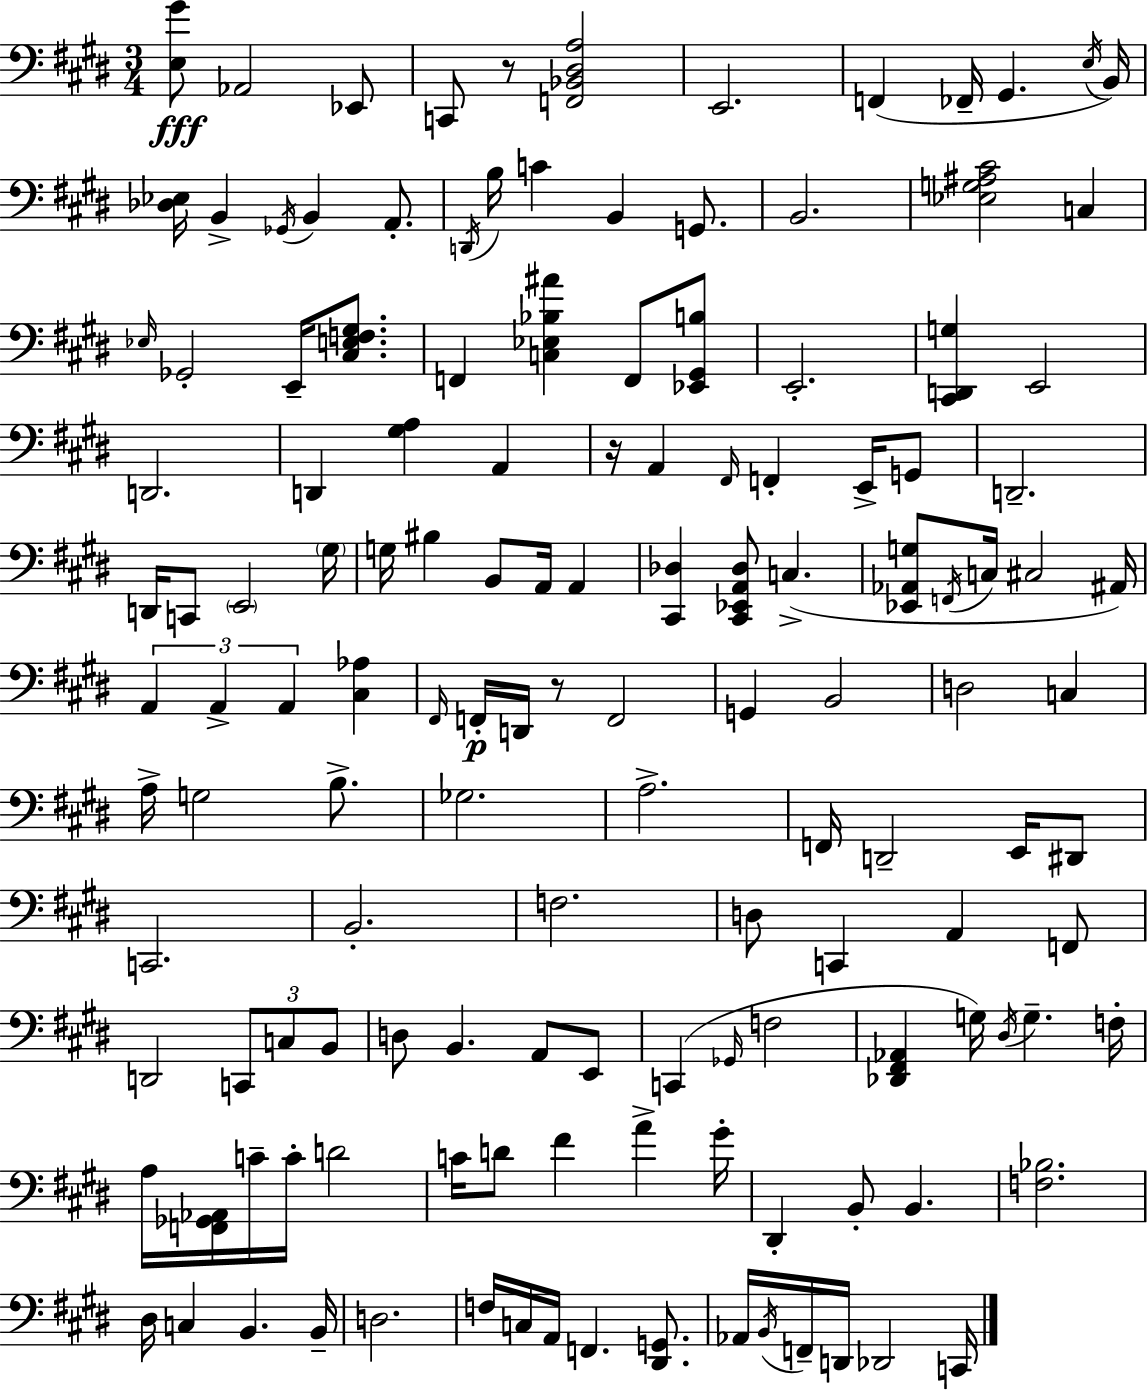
X:1
T:
M:3/4
L:1/8
K:E clef=bass
!fff![E,G] _A,,4 _E,, | =C,, z [=F,,_B,,D,A,]4 | E,,6 | (=F,,2 !tenuto!_F,,/2 G,,3 {/E,/2} B,,/2) |
[_D,_E,]/2 !accent!B,,2 {/_G,,/2} B,,2 .A,,3/2 | {/=D,,/2} B,/2 =C2 B,,2 =G,,3/2 | B,,6 | [_E,=G,^A,C]4 =C,2 |
{_E,/2} ._G,,4 !tenuto!=E,,/2 [C,=E,=F,^G,]3/2 | =F,,2 [=C,_E,_B,^A]2 =F,, [_E,,G,,=B,] | .E,,6 | [C,,=D,,=G,]2 E,,4 |
=D,,6 | =D,,2 [G,A,]2 A,,2 | z/2 A,,2 {F,,/2} .=F,,2 !accent!E,,/2 =G,, | !tenuto!=D,,6 |
=D,,/2 =C,, E,,4 G,/2 | =G,/2 ^B,2 =B,, A,,/2 A,,2 | [C,,_D,]2 [C,,_E,,A,,_D,] (!accent!=C,3 | [_E,,_A,,=G,] {/=F,,/2} =C,/2 ^C,4 ^A,,/2) |
(3A,,2 !accent!A,,2 A,,2 [C,_A,]2 | {F,,/2} !p!.=F,,/2 =D,,/2 z =F,,4 | =G,,2 B,,4 | =D,4 =C,2 |
!accent!A,/2 =G,4 !accent!B,3/2 | _G,6 | !accent!A,6 | =F,,/2 !tenuto!=D,,4 E,,/2 ^D,, |
=C,,6 | .B,,6 | =F,6 | =D, =C,,2 A,,2 =F,, |
=D,,4 (3=C,, =C, B,, | =D, B,,3 A,, E,, | (=C,,2 {_G,,/2} =F,4 | [_D,,F,,_A,,]2 =G,/2) {/^D,/2} !tenuto!=G,3 .=F,/2 |
A,/2 [=F,,_G,,_A,,]/2 !tenuto!=C/2 .=C/2 =D4 | =C/2 =D F2 !accent!A2 .G/2 | .D,,2 .B,, B,,3 | [=F,_B,]6 |
D,/2 =C,2 B,,3 !tenuto!B,,/2 | =D,6 | =F,/2 =C,/2 A,,/2 =F,,3 [D,,=G,,]3/2 | _A,,/2 {/B,,/2} !tenuto!=F,,/2 =D,,/2 _D,,4 =C,,/2 |]